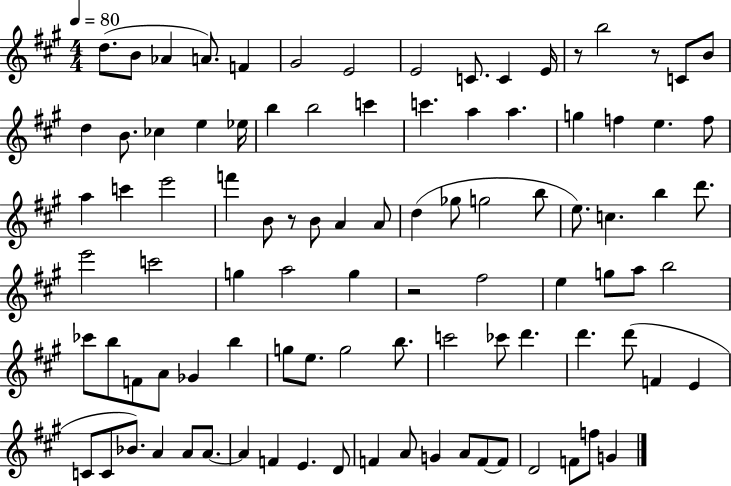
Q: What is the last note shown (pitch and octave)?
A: G4